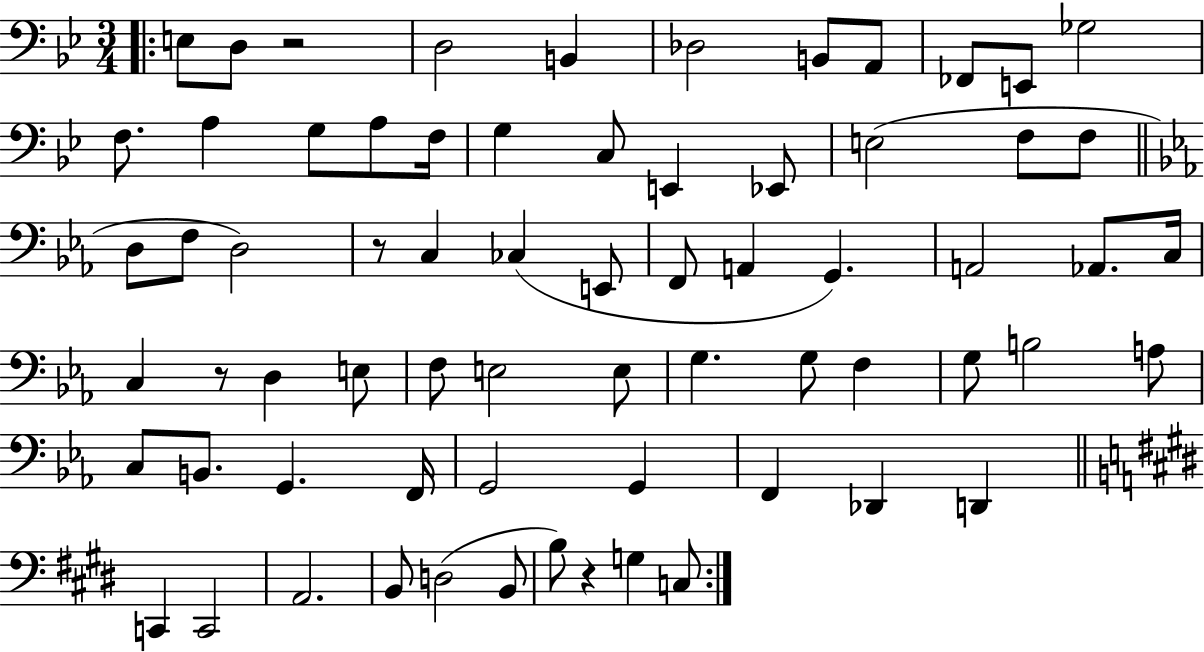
X:1
T:
M:3/4
L:1/8
K:Bb clef=bass
|: =E, D, z4 | D,4 =B,,2 | _D,4 =B,, A,, | _F,, =E,, _G,4 |
F,3/2 A,2 G, A, F,/2 | G,2 C, =E,,2 _E,, | (=E,4 F, F, ||
K:Eb clef=bass
D, F, D,4) | z C,2 (_C,2 =E,, | F,, =A,,2 G,,3) | =A,,4 _A,,3/2 C,/2 |
C,2 z D,2 =E, | F, =E,4 =E, | G,3 G, F,2 | G, =B,4 =A, |
C, =B,,3/2 G,,3 F,,/2 | G,,4 G,,2 | F,,2 _D,,2 =D,,2 ||
K:E clef=bass
=C,,2 =C,,4 | A,,6 | B,, (=D,4 B,, | B,) z2 =G,2 =C, :|